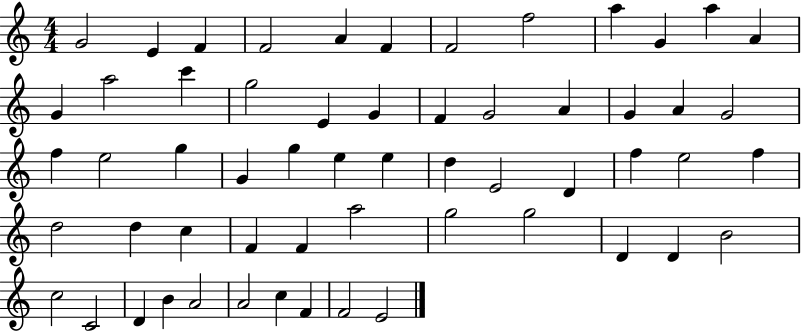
X:1
T:
M:4/4
L:1/8
K:C
G4 E2 F2 | F4 A2 F2 | F4 f4 | a2 G2 a2 A2 |
G2 a4 c'2 | g4 E2 G2 | F2 G4 A2 | G2 A2 G4 |
f2 e4 g2 | G2 g2 e2 e2 | d2 E4 D2 | f2 e4 f2 |
d4 d2 c2 | F2 F2 a4 | g4 g4 | D2 D2 B4 |
c4 C4 | D2 B2 A4 | A4 c2 F2 | F4 E4 |]